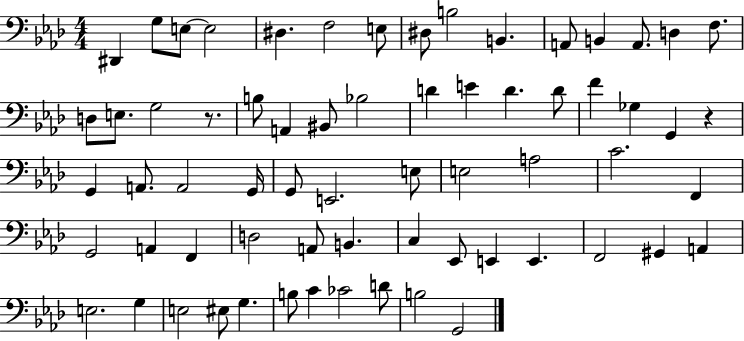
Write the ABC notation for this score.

X:1
T:
M:4/4
L:1/8
K:Ab clef=bass
^D,,2 G, =E,- =E,4 | ^D,3 F,4 =E, | ^D, =B,4 =B,,3 | =A,, =B,,2 =A,,3/2 =D,2 F,3/2 |
=D, =E,3/2 G,4 z3/2 | =B, =A,,2 ^B,, _B,4 | =D2 =E2 =D3 =D | F2 _G,2 =G,,2 z2 |
G,,2 =A,,3/2 =A,,4 G,,/2 | G,, =E,,6 =E, | =E,4 =A,4 | C6 F,,2 |
G,,4 =A,,2 F,,2 | =D,4 =A,, =B,,3 | C,2 E,, =E,,2 =E,,3 | F,,4 ^G,,2 =A,,2 |
=E,6 G,2 | =E,4 ^E, G,3 | =B, C2 _C4 =D | =B,4 G,,4 |]